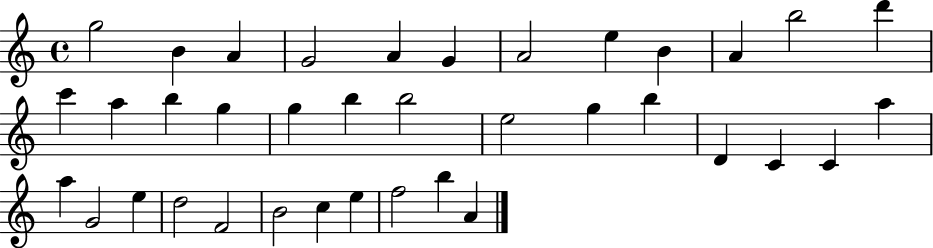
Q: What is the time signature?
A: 4/4